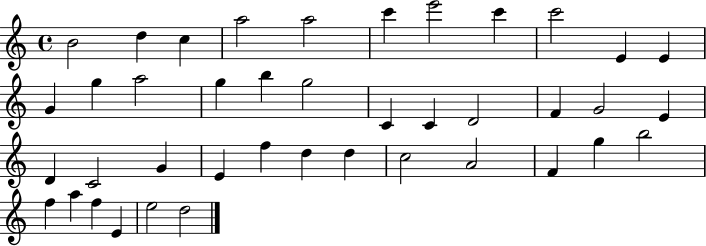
{
  \clef treble
  \time 4/4
  \defaultTimeSignature
  \key c \major
  b'2 d''4 c''4 | a''2 a''2 | c'''4 e'''2 c'''4 | c'''2 e'4 e'4 | \break g'4 g''4 a''2 | g''4 b''4 g''2 | c'4 c'4 d'2 | f'4 g'2 e'4 | \break d'4 c'2 g'4 | e'4 f''4 d''4 d''4 | c''2 a'2 | f'4 g''4 b''2 | \break f''4 a''4 f''4 e'4 | e''2 d''2 | \bar "|."
}